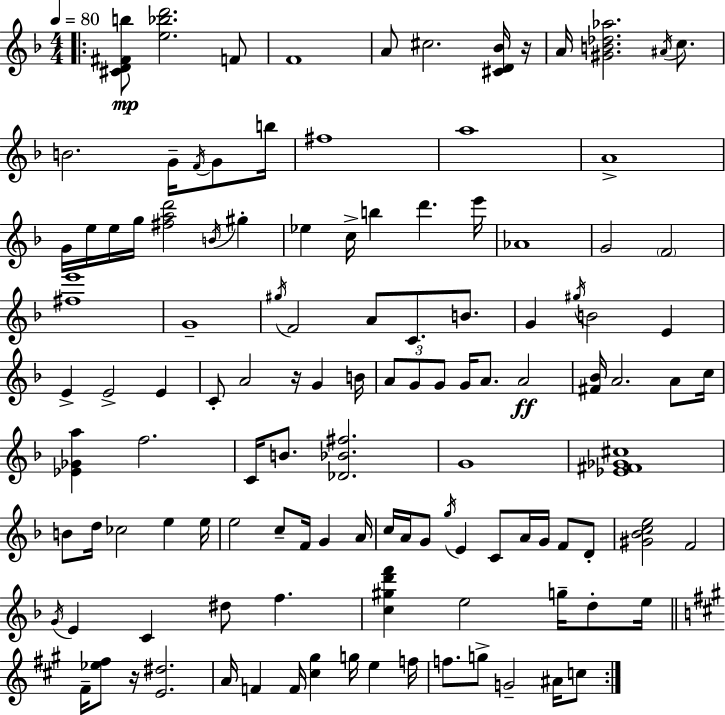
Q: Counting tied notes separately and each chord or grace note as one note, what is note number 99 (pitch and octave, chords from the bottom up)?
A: G5